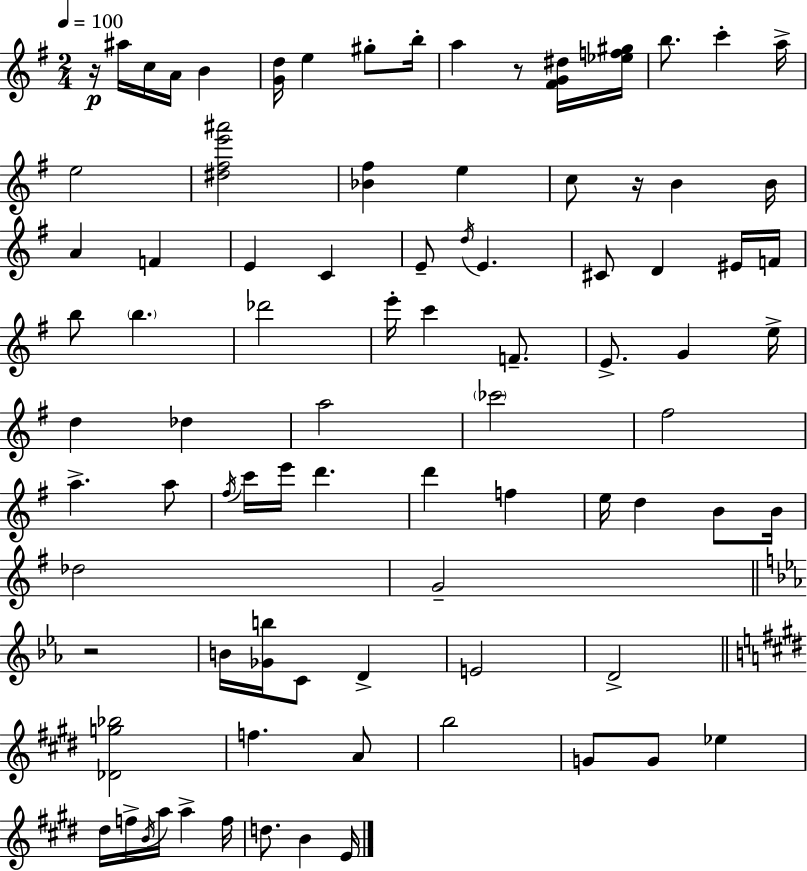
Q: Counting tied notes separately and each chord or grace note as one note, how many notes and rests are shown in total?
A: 86